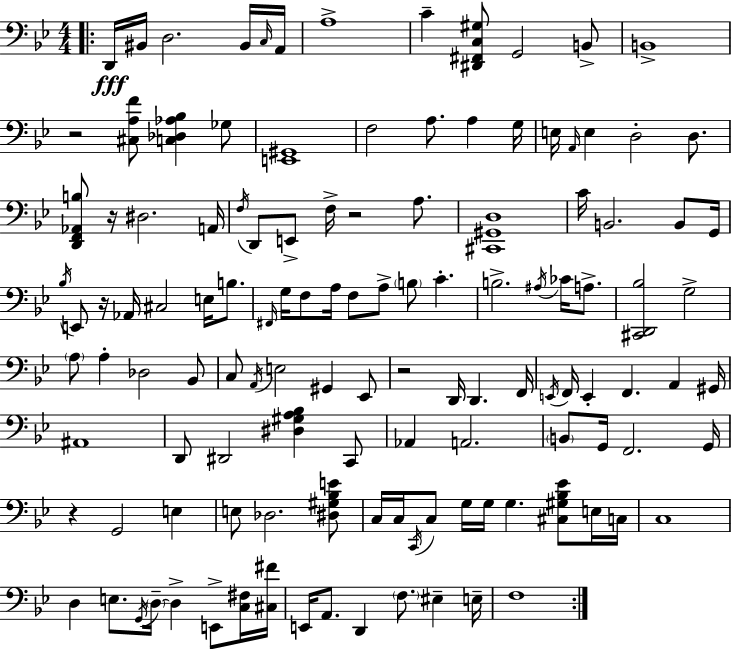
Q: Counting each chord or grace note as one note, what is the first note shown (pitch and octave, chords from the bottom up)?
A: D2